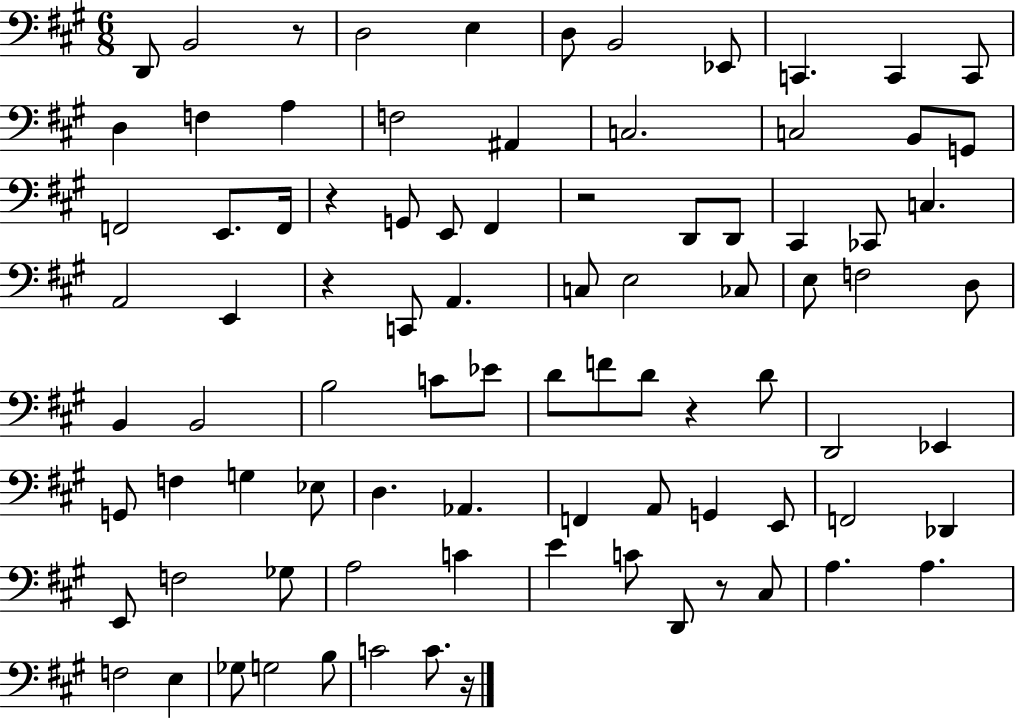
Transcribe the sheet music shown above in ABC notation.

X:1
T:
M:6/8
L:1/8
K:A clef=bass
D,, B,,4 z | D,4 E,2 | D, B,,4 _E,, | =C,,3 =C,,2 =C,, |
D,2 =F,2 A,2 | =F,4 ^A,,2 | =C,6 | =C,4 B,, =G,, |
=F,,4 E,,3/2 =F,,/2 | z2 =G,, E,, F,,2 | z4 D,, D,, | C,,2 _C,, =C,3 |
A,,4 E,,2 | z2 =C,, A,,3 | =C, E,4 _C, | E, =F,4 D, |
B,,2 B,,4 | B,4 =C _E | D =F D z2 D | D,,4 _E,,2 |
=G,, =F,2 =G,2 _E, | D,3 _A,,3 | =F,,2 A,, =G,,2 E,, | =F,,4 _D,,2 |
E,, =F,4 _G, | A,4 =C2 | E2 =C D,, z ^C, | A,3 A,3 |
=F,4 E,2 | _G, =G,4 B, | =C4 =C3/2 z/2 |]